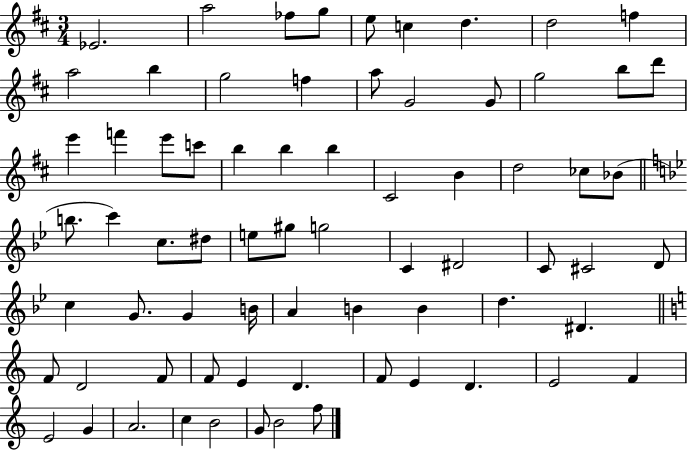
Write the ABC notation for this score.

X:1
T:
M:3/4
L:1/8
K:D
_E6 | a4 _f g | e =c2 d3 | d4 =f2 |
a4 b2 | g4 =f2 | a G4 G | g4 b d' |
e'2 =f'2 e' =c' | b2 b2 b2 | C4 B2 | d4 _c (_B ||
K:Bb
=b3/2 c'2) c3/2 ^d | =e ^g =g4 | C2 ^D4 | C ^C4 D |
c2 G3/2 G2 =B/2 | A2 =B2 =B2 | d3 ^D3 ||
K:C
F D4 F | F E2 D3 | F E2 D3 | E4 F2 |
E4 G2 | A6 | c2 B4 | G B4 f |]